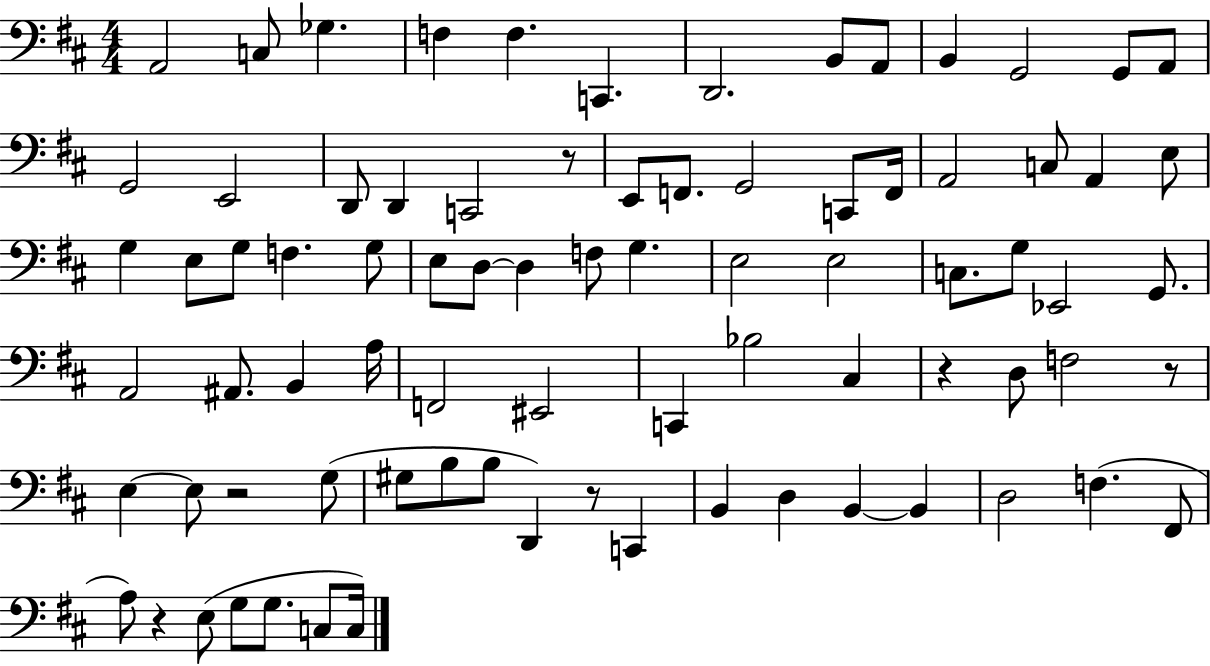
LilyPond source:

{
  \clef bass
  \numericTimeSignature
  \time 4/4
  \key d \major
  a,2 c8 ges4. | f4 f4. c,4. | d,2. b,8 a,8 | b,4 g,2 g,8 a,8 | \break g,2 e,2 | d,8 d,4 c,2 r8 | e,8 f,8. g,2 c,8 f,16 | a,2 c8 a,4 e8 | \break g4 e8 g8 f4. g8 | e8 d8~ d4 f8 g4. | e2 e2 | c8. g8 ees,2 g,8. | \break a,2 ais,8. b,4 a16 | f,2 eis,2 | c,4 bes2 cis4 | r4 d8 f2 r8 | \break e4~ e8 r2 g8( | gis8 b8 b8 d,4) r8 c,4 | b,4 d4 b,4~ b,4 | d2 f4.( fis,8 | \break a8) r4 e8( g8 g8. c8 c16) | \bar "|."
}